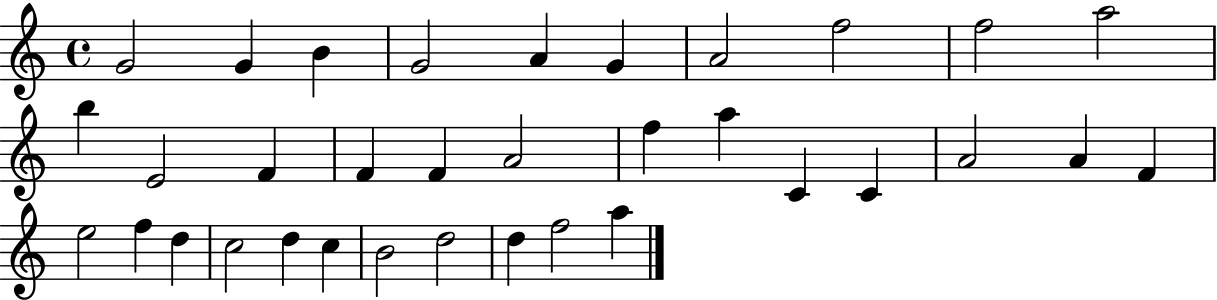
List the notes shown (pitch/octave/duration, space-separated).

G4/h G4/q B4/q G4/h A4/q G4/q A4/h F5/h F5/h A5/h B5/q E4/h F4/q F4/q F4/q A4/h F5/q A5/q C4/q C4/q A4/h A4/q F4/q E5/h F5/q D5/q C5/h D5/q C5/q B4/h D5/h D5/q F5/h A5/q